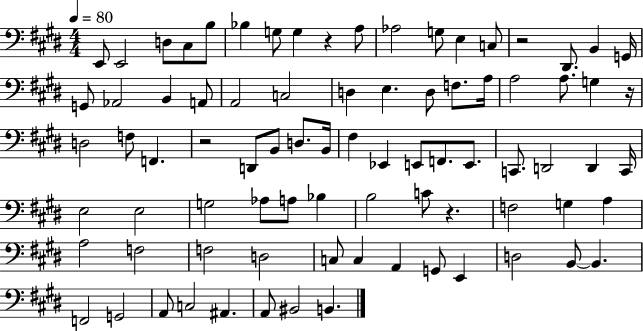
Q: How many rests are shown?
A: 5